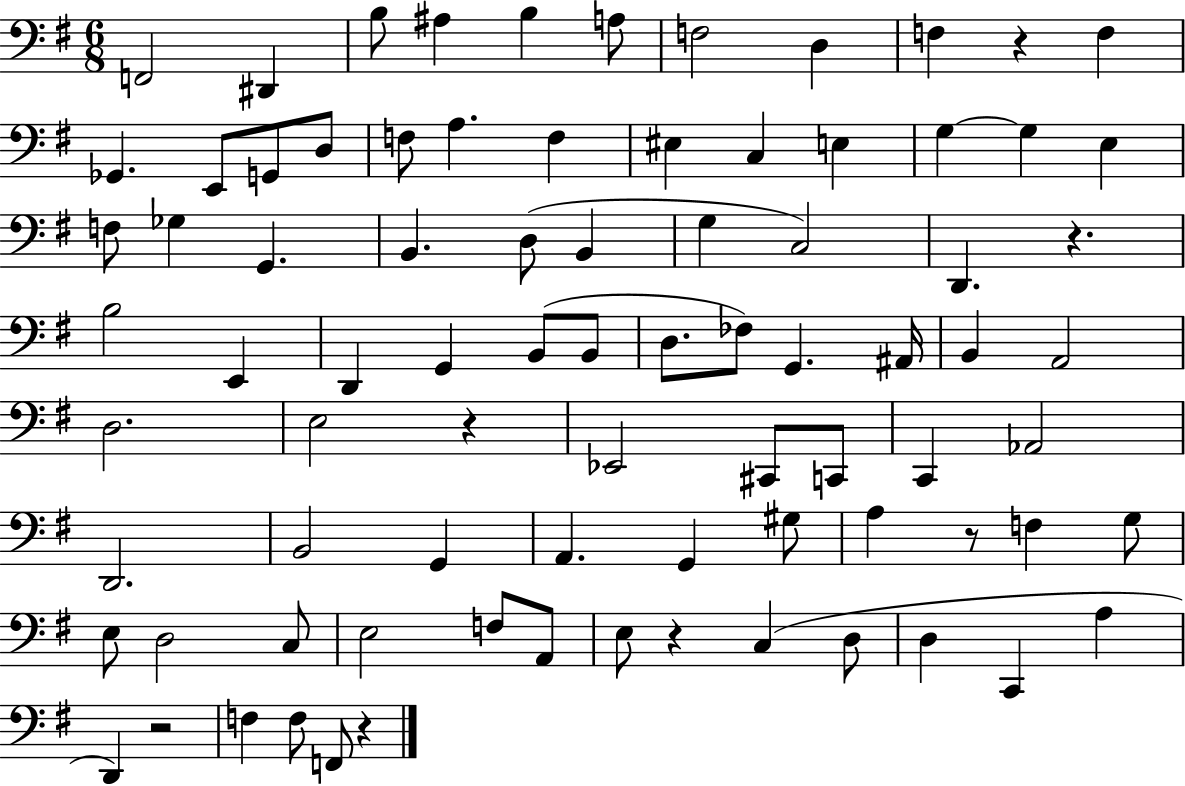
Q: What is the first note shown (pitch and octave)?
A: F2